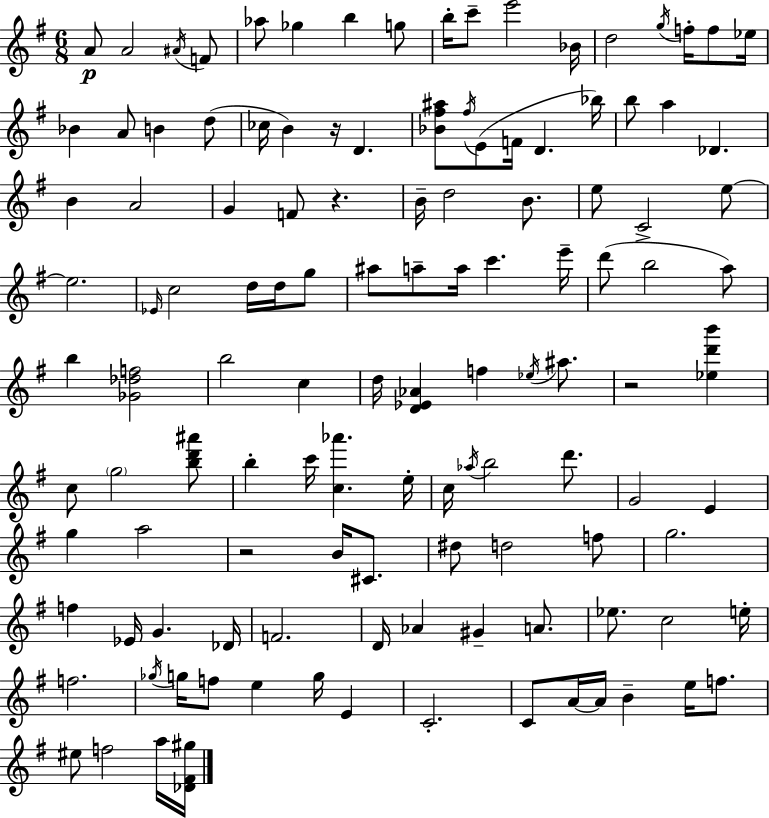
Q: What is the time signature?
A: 6/8